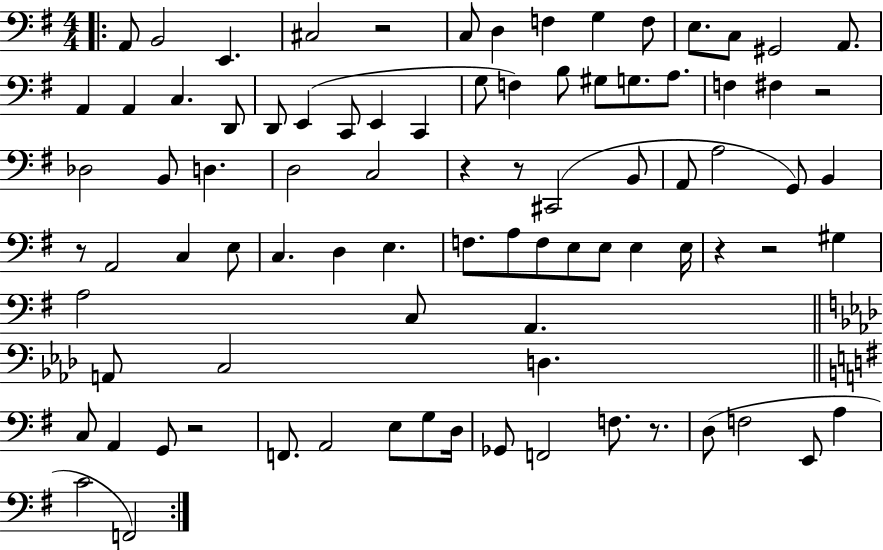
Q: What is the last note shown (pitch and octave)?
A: F2